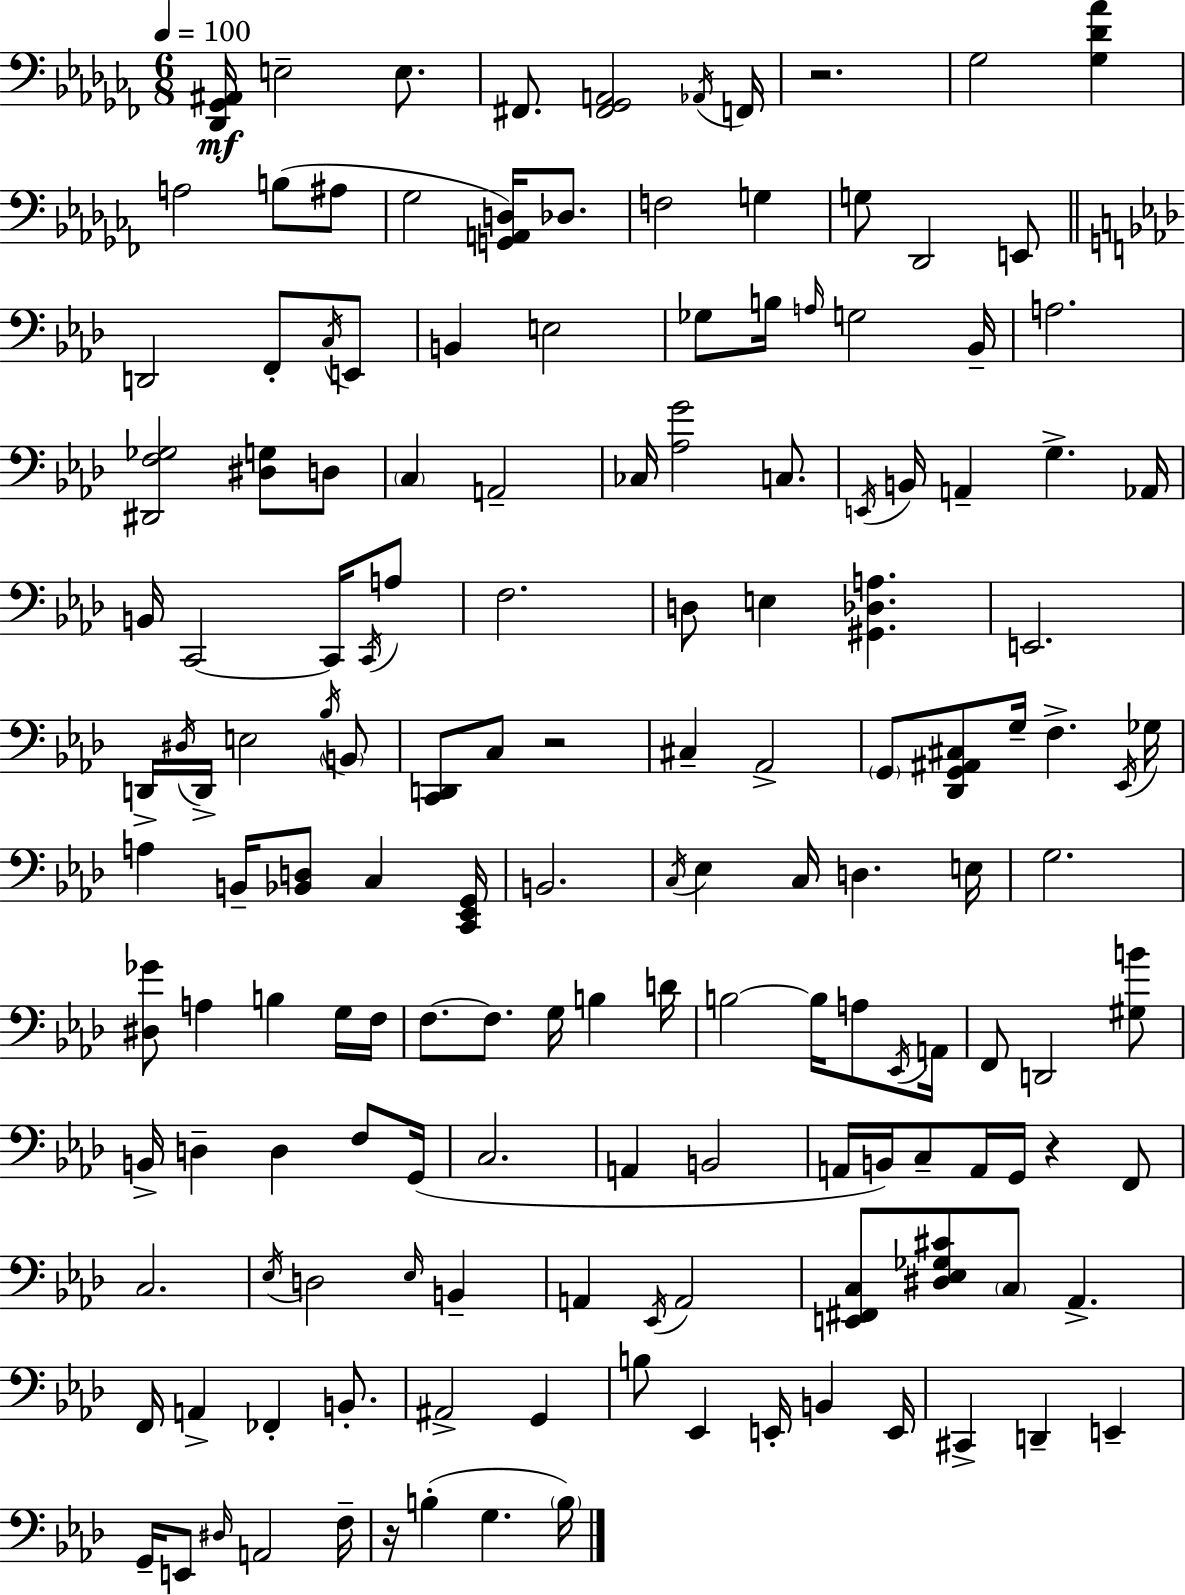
{
  \clef bass
  \numericTimeSignature
  \time 6/8
  \key aes \minor
  \tempo 4 = 100
  <des, ges, ais,>16\mf e2-- e8. | fis,8. <fis, ges, a,>2 \acciaccatura { aes,16 } f,16 | r2. | ges2 <ges des' aes'>4 | \break a2 b8( ais8 | ges2 <g, a, d>16) des8. | f2 g4 | g8 des,2 e,8 | \break \bar "||" \break \key aes \major d,2 f,8-. \acciaccatura { c16 } e,8 | b,4 e2 | ges8 b16 \grace { a16 } g2 bes,16-- | a2. | \break <dis, f ges>2 <dis g>8 d8 | \parenthesize c4 a,2-- | ces16 <aes g'>2 c8. | \acciaccatura { e,16 } b,16 a,4-- g4.-> aes,16 | \break b,16 c,2~ c,16 \acciaccatura { c,16 } a8 | f2. | d8 e4 <gis, des a>4. | e,2. | \break d,16-> \acciaccatura { dis16 } d,16-> e2 \acciaccatura { bes16 } \parenthesize b,8 | <c, d,>8 c8 r2 | cis4-- aes,2-> | \parenthesize g,8 <des, g, ais, cis>8 g16-- f4.-> \acciaccatura { ees,16 } ges16 | \break a4 b,16-- <bes, d>8 c4 <c, ees, g,>16 | b,2. | \acciaccatura { c16 } ees4 c16 d4. e16 | g2. | \break <dis ges'>8 a4 b4 g16 f16 | f8.~ f8. g16 b4 d'16 | b2~ b16 a8 \acciaccatura { ees,16 } a,16 | f,8 d,2 <gis b'>8 | \break b,16-> d4-- d4 f8 g,16( | c2. | a,4 b,2 | a,16 b,16) c8-- a,16 g,16 r4 f,8 | \break c2. | \acciaccatura { ees16 } d2 \grace { ees16 } b,4-- | a,4 \acciaccatura { ees,16 } a,2 | <e, fis, c>8 <dis ees ges cis'>8 \parenthesize c8 aes,4.-> | \break f,16 a,4-> fes,4-. b,8.-. | ais,2-> g,4 | b8 ees,4 e,16-. b,4 e,16 | cis,4-> d,4-- e,4-- | \break g,16-- e,8 \grace { dis16 } a,2 f16-- | r16 b4-.( g4. \parenthesize b16) | \bar "|."
}